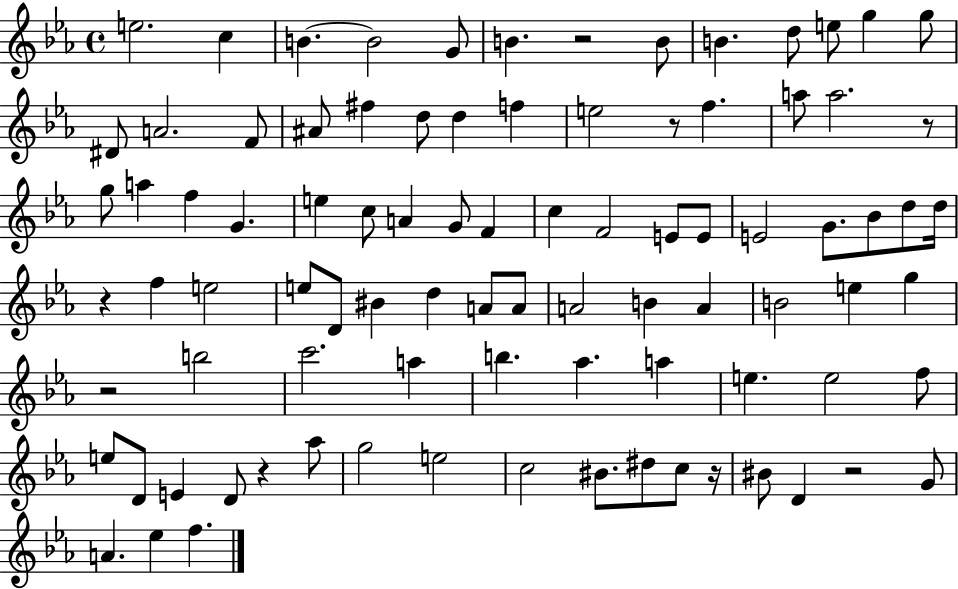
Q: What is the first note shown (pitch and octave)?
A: E5